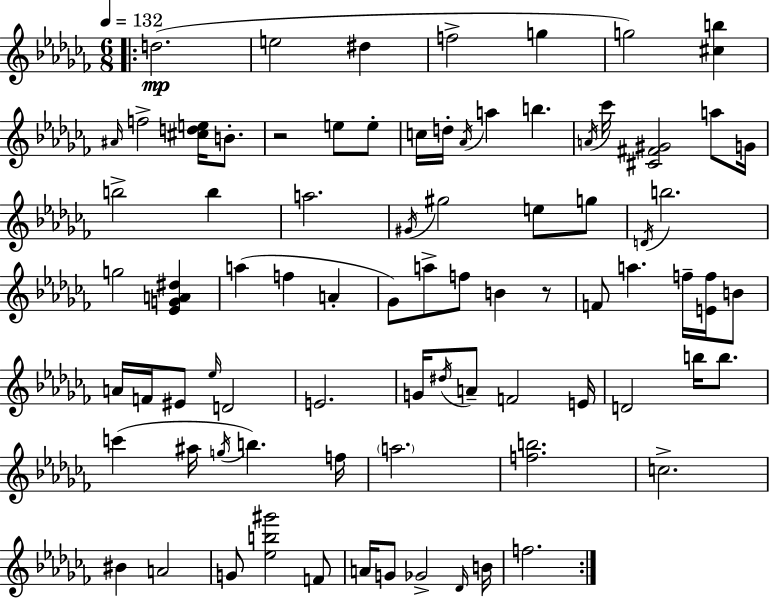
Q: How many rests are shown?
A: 2